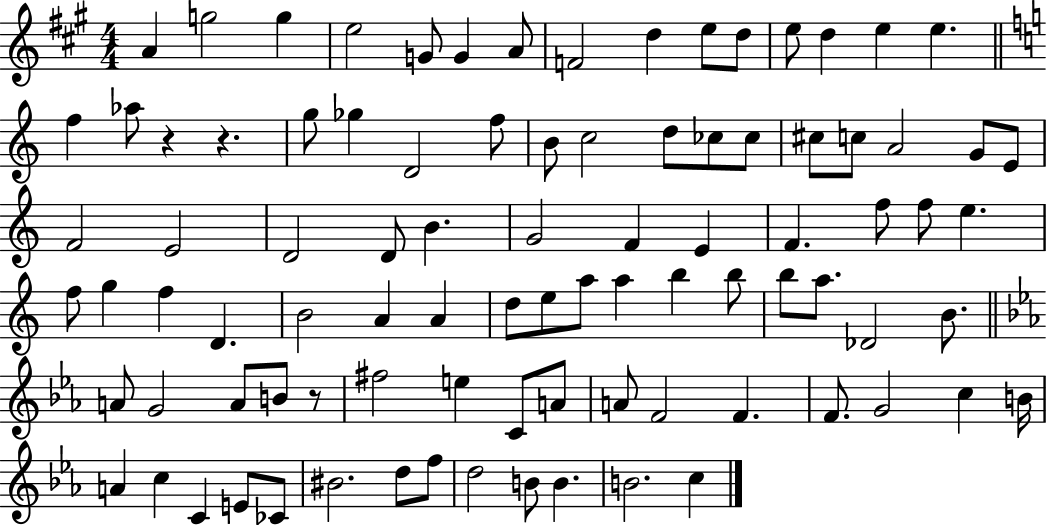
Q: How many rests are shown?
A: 3